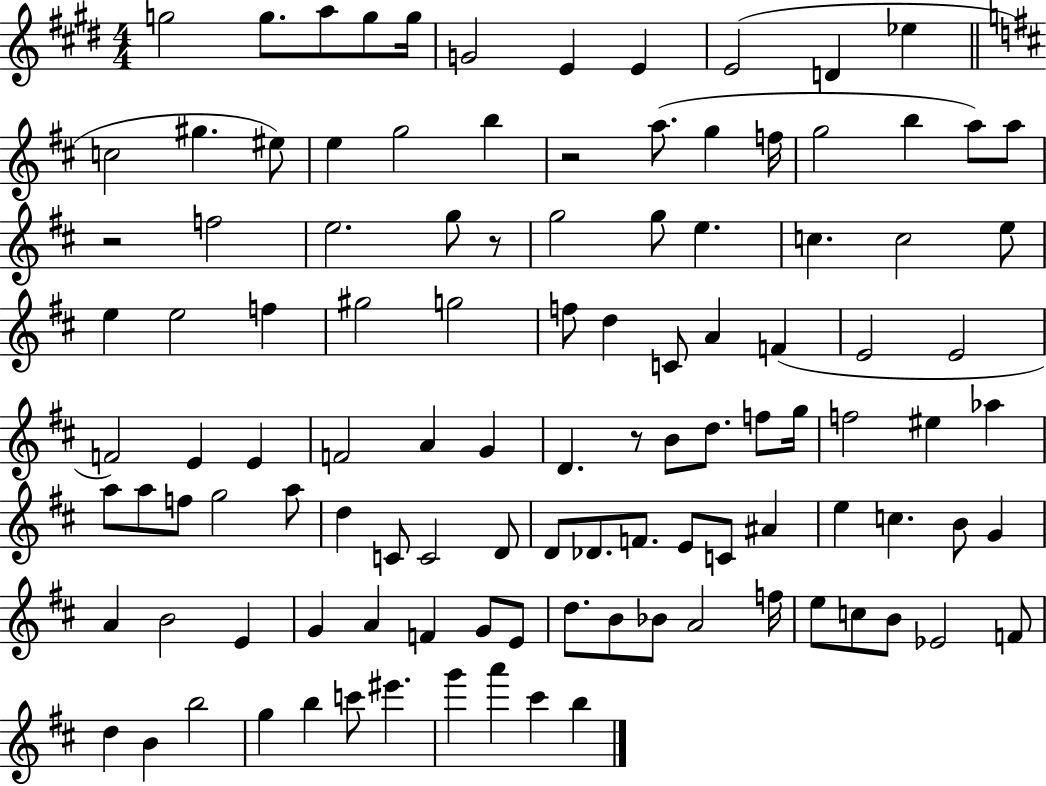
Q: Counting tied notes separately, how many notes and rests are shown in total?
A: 111